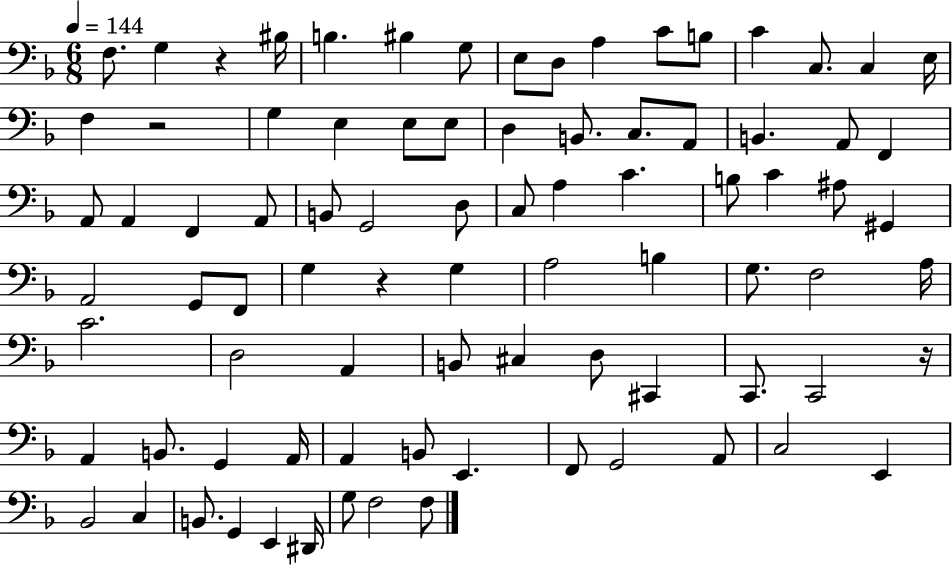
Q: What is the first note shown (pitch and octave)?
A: F3